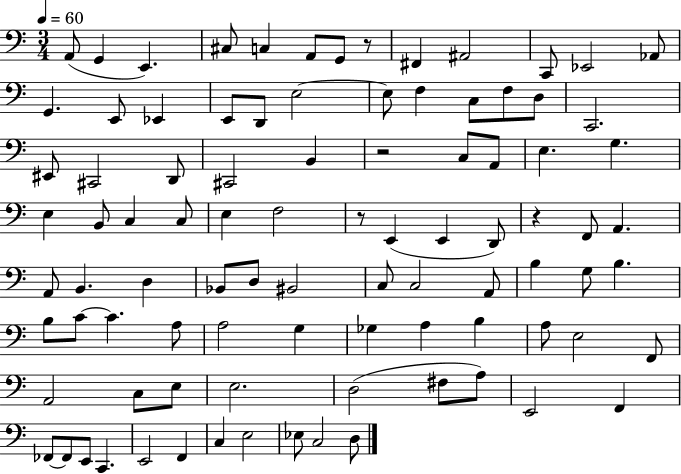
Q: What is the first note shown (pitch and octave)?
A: A2